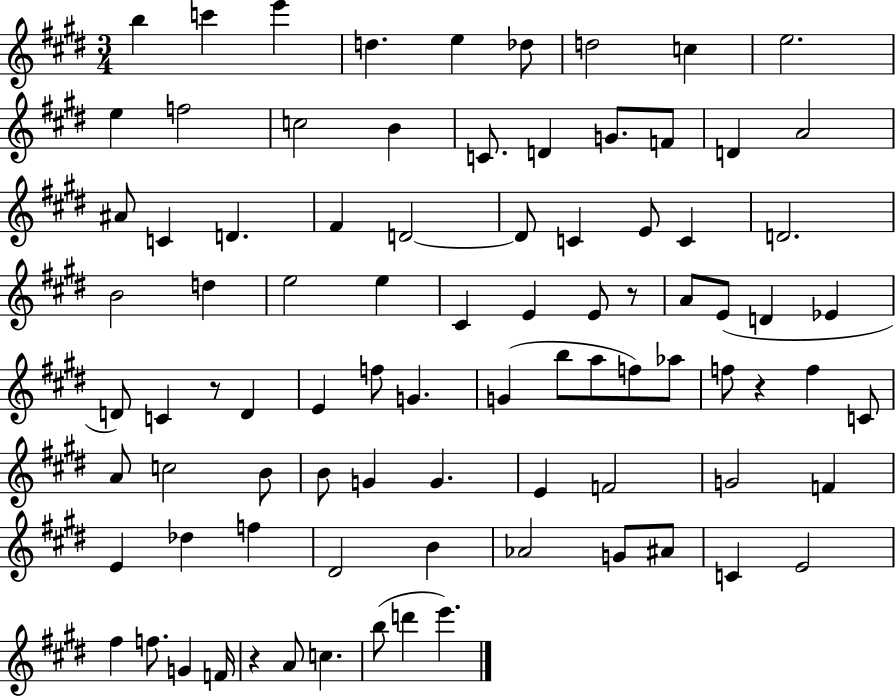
{
  \clef treble
  \numericTimeSignature
  \time 3/4
  \key e \major
  b''4 c'''4 e'''4 | d''4. e''4 des''8 | d''2 c''4 | e''2. | \break e''4 f''2 | c''2 b'4 | c'8. d'4 g'8. f'8 | d'4 a'2 | \break ais'8 c'4 d'4. | fis'4 d'2~ | d'8 c'4 e'8 c'4 | d'2. | \break b'2 d''4 | e''2 e''4 | cis'4 e'4 e'8 r8 | a'8 e'8( d'4 ees'4 | \break d'8) c'4 r8 d'4 | e'4 f''8 g'4. | g'4( b''8 a''8 f''8) aes''8 | f''8 r4 f''4 c'8 | \break a'8 c''2 b'8 | b'8 g'4 g'4. | e'4 f'2 | g'2 f'4 | \break e'4 des''4 f''4 | dis'2 b'4 | aes'2 g'8 ais'8 | c'4 e'2 | \break fis''4 f''8. g'4 f'16 | r4 a'8 c''4. | b''8( d'''4 e'''4.) | \bar "|."
}